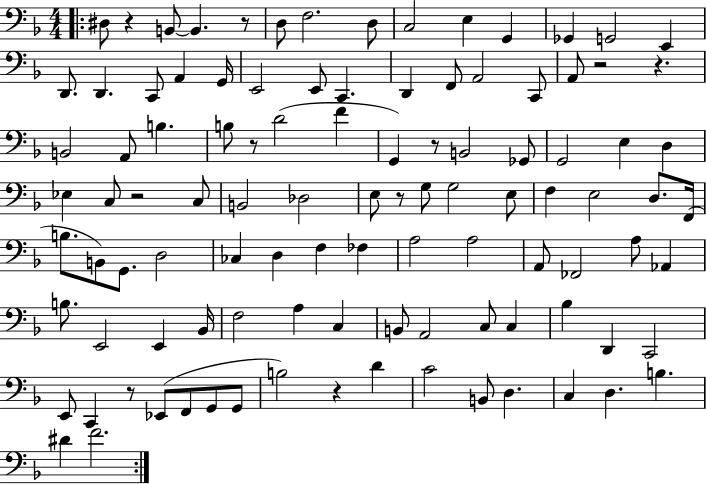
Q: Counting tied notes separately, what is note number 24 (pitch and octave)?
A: C2